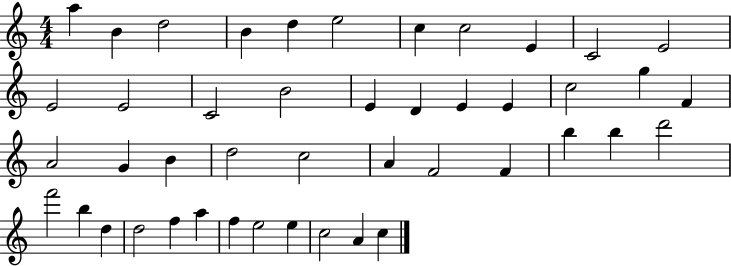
A5/q B4/q D5/h B4/q D5/q E5/h C5/q C5/h E4/q C4/h E4/h E4/h E4/h C4/h B4/h E4/q D4/q E4/q E4/q C5/h G5/q F4/q A4/h G4/q B4/q D5/h C5/h A4/q F4/h F4/q B5/q B5/q D6/h F6/h B5/q D5/q D5/h F5/q A5/q F5/q E5/h E5/q C5/h A4/q C5/q